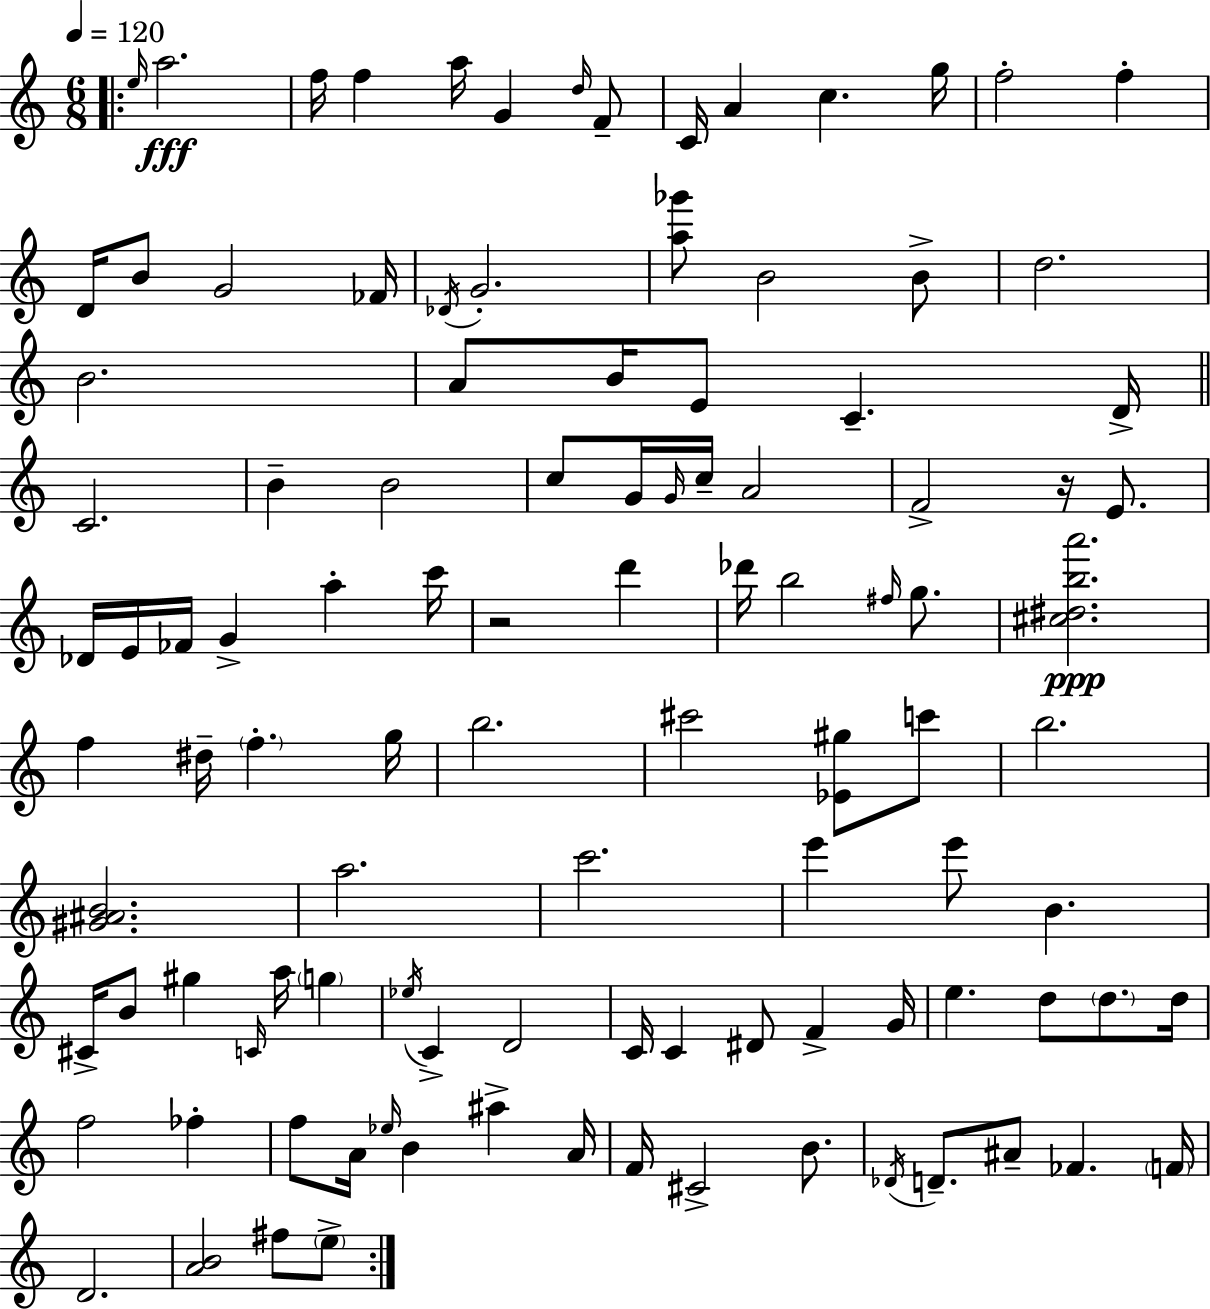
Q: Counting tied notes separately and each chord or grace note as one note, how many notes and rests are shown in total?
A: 107